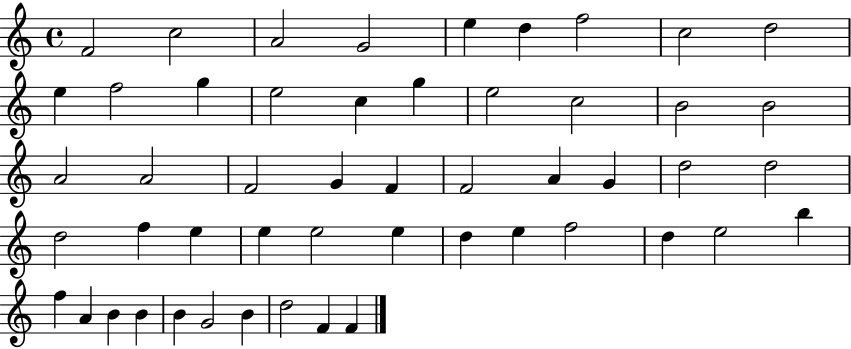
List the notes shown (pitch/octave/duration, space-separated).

F4/h C5/h A4/h G4/h E5/q D5/q F5/h C5/h D5/h E5/q F5/h G5/q E5/h C5/q G5/q E5/h C5/h B4/h B4/h A4/h A4/h F4/h G4/q F4/q F4/h A4/q G4/q D5/h D5/h D5/h F5/q E5/q E5/q E5/h E5/q D5/q E5/q F5/h D5/q E5/h B5/q F5/q A4/q B4/q B4/q B4/q G4/h B4/q D5/h F4/q F4/q